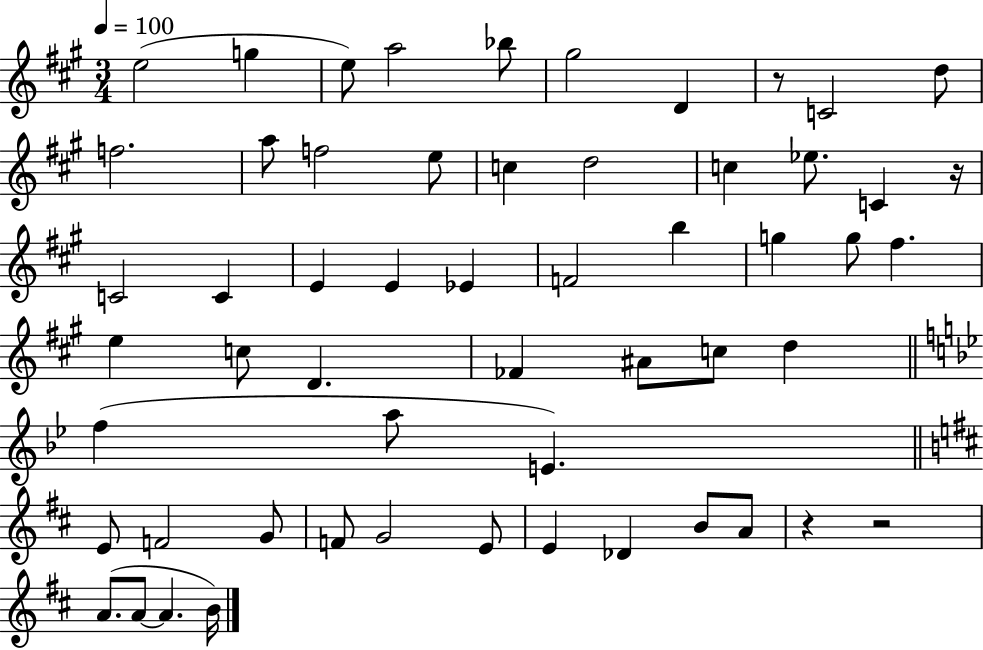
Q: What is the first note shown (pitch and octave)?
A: E5